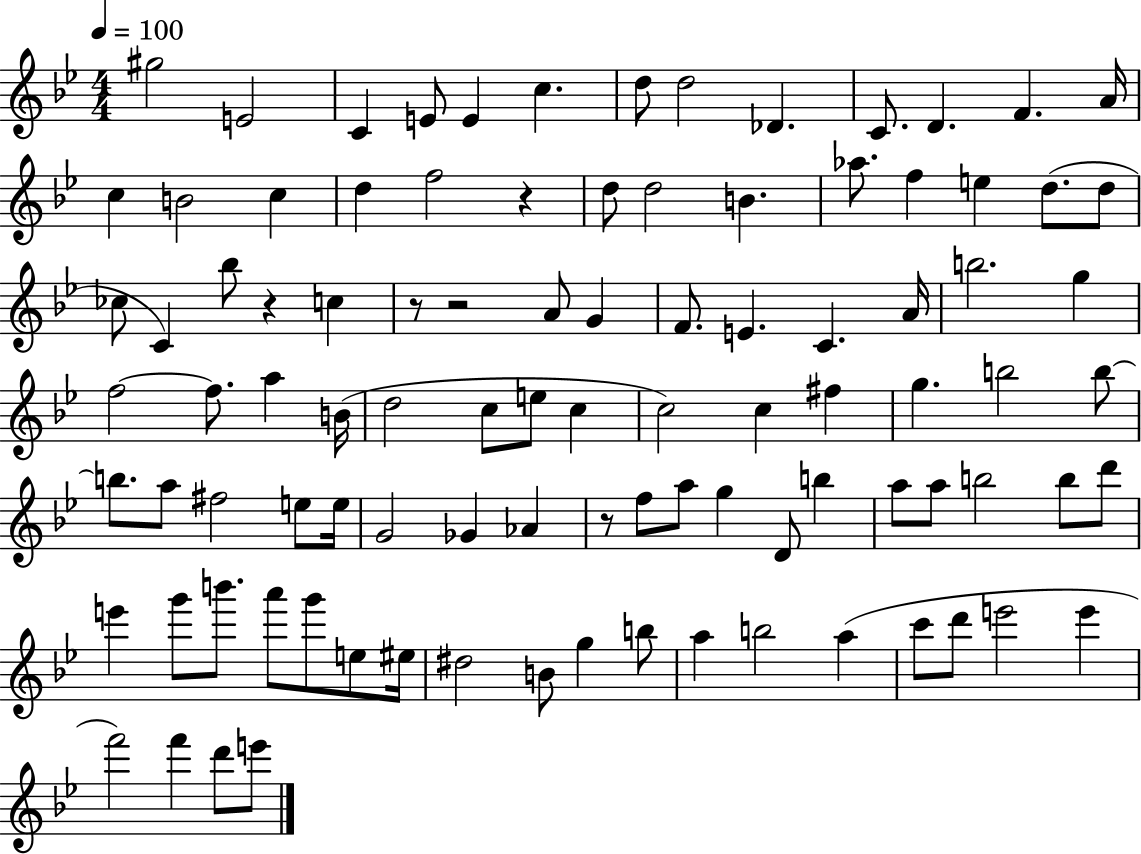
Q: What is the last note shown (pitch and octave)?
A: E6